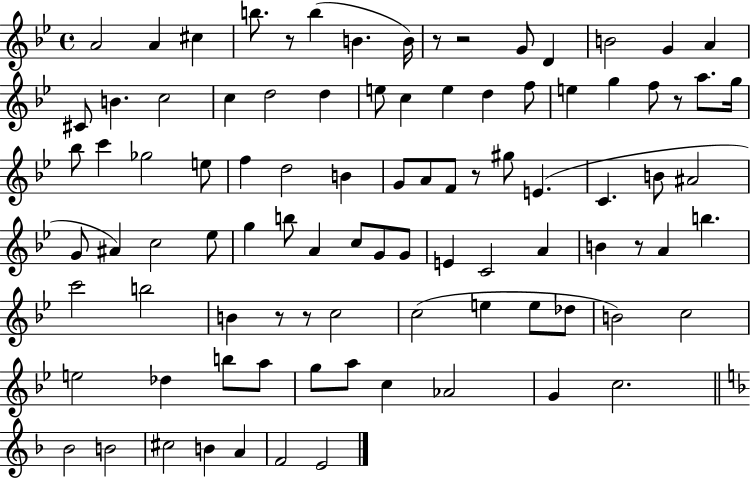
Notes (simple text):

A4/h A4/q C#5/q B5/e. R/e B5/q B4/q. B4/s R/e R/h G4/e D4/q B4/h G4/q A4/q C#4/e B4/q. C5/h C5/q D5/h D5/q E5/e C5/q E5/q D5/q F5/e E5/q G5/q F5/e R/e A5/e. G5/s Bb5/e C6/q Gb5/h E5/e F5/q D5/h B4/q G4/e A4/e F4/e R/e G#5/e E4/q. C4/q. B4/e A#4/h G4/e A#4/q C5/h Eb5/e G5/q B5/e A4/q C5/e G4/e G4/e E4/q C4/h A4/q B4/q R/e A4/q B5/q. C6/h B5/h B4/q R/e R/e C5/h C5/h E5/q E5/e Db5/e B4/h C5/h E5/h Db5/q B5/e A5/e G5/e A5/e C5/q Ab4/h G4/q C5/h. Bb4/h B4/h C#5/h B4/q A4/q F4/h E4/h